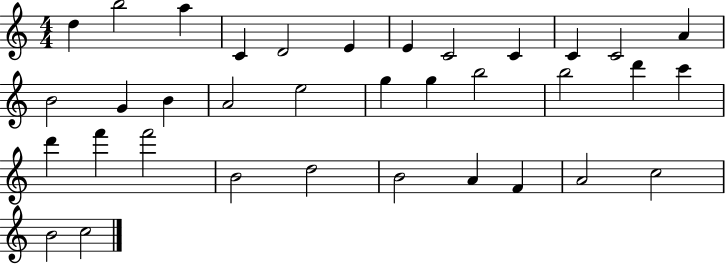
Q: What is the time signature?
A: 4/4